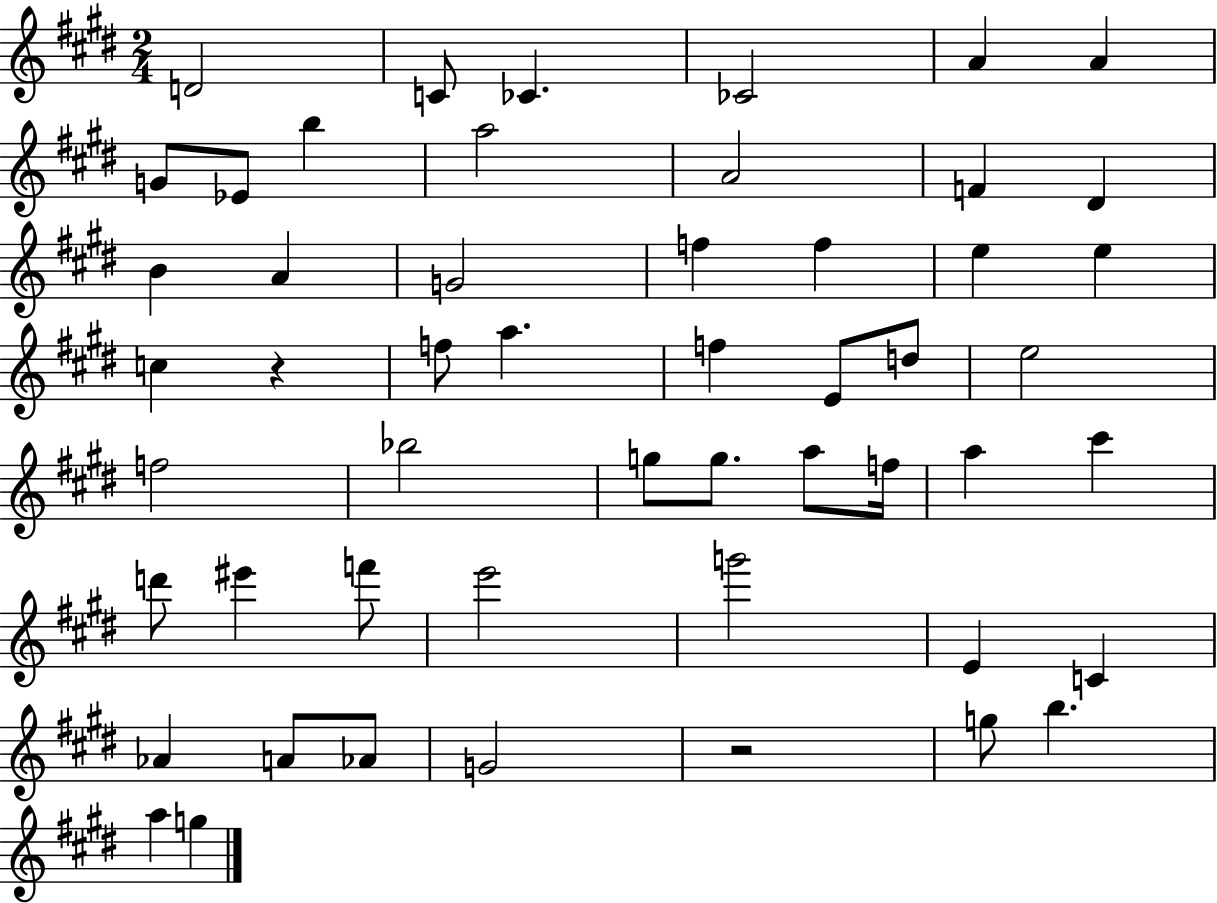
{
  \clef treble
  \numericTimeSignature
  \time 2/4
  \key e \major
  d'2 | c'8 ces'4. | ces'2 | a'4 a'4 | \break g'8 ees'8 b''4 | a''2 | a'2 | f'4 dis'4 | \break b'4 a'4 | g'2 | f''4 f''4 | e''4 e''4 | \break c''4 r4 | f''8 a''4. | f''4 e'8 d''8 | e''2 | \break f''2 | bes''2 | g''8 g''8. a''8 f''16 | a''4 cis'''4 | \break d'''8 eis'''4 f'''8 | e'''2 | g'''2 | e'4 c'4 | \break aes'4 a'8 aes'8 | g'2 | r2 | g''8 b''4. | \break a''4 g''4 | \bar "|."
}